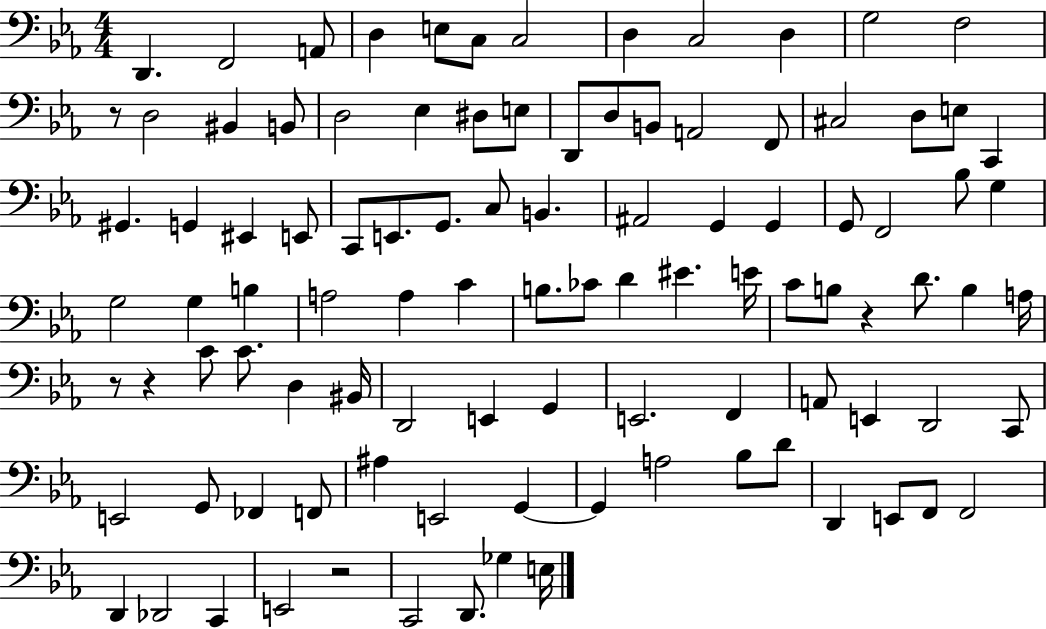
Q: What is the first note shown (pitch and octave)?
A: D2